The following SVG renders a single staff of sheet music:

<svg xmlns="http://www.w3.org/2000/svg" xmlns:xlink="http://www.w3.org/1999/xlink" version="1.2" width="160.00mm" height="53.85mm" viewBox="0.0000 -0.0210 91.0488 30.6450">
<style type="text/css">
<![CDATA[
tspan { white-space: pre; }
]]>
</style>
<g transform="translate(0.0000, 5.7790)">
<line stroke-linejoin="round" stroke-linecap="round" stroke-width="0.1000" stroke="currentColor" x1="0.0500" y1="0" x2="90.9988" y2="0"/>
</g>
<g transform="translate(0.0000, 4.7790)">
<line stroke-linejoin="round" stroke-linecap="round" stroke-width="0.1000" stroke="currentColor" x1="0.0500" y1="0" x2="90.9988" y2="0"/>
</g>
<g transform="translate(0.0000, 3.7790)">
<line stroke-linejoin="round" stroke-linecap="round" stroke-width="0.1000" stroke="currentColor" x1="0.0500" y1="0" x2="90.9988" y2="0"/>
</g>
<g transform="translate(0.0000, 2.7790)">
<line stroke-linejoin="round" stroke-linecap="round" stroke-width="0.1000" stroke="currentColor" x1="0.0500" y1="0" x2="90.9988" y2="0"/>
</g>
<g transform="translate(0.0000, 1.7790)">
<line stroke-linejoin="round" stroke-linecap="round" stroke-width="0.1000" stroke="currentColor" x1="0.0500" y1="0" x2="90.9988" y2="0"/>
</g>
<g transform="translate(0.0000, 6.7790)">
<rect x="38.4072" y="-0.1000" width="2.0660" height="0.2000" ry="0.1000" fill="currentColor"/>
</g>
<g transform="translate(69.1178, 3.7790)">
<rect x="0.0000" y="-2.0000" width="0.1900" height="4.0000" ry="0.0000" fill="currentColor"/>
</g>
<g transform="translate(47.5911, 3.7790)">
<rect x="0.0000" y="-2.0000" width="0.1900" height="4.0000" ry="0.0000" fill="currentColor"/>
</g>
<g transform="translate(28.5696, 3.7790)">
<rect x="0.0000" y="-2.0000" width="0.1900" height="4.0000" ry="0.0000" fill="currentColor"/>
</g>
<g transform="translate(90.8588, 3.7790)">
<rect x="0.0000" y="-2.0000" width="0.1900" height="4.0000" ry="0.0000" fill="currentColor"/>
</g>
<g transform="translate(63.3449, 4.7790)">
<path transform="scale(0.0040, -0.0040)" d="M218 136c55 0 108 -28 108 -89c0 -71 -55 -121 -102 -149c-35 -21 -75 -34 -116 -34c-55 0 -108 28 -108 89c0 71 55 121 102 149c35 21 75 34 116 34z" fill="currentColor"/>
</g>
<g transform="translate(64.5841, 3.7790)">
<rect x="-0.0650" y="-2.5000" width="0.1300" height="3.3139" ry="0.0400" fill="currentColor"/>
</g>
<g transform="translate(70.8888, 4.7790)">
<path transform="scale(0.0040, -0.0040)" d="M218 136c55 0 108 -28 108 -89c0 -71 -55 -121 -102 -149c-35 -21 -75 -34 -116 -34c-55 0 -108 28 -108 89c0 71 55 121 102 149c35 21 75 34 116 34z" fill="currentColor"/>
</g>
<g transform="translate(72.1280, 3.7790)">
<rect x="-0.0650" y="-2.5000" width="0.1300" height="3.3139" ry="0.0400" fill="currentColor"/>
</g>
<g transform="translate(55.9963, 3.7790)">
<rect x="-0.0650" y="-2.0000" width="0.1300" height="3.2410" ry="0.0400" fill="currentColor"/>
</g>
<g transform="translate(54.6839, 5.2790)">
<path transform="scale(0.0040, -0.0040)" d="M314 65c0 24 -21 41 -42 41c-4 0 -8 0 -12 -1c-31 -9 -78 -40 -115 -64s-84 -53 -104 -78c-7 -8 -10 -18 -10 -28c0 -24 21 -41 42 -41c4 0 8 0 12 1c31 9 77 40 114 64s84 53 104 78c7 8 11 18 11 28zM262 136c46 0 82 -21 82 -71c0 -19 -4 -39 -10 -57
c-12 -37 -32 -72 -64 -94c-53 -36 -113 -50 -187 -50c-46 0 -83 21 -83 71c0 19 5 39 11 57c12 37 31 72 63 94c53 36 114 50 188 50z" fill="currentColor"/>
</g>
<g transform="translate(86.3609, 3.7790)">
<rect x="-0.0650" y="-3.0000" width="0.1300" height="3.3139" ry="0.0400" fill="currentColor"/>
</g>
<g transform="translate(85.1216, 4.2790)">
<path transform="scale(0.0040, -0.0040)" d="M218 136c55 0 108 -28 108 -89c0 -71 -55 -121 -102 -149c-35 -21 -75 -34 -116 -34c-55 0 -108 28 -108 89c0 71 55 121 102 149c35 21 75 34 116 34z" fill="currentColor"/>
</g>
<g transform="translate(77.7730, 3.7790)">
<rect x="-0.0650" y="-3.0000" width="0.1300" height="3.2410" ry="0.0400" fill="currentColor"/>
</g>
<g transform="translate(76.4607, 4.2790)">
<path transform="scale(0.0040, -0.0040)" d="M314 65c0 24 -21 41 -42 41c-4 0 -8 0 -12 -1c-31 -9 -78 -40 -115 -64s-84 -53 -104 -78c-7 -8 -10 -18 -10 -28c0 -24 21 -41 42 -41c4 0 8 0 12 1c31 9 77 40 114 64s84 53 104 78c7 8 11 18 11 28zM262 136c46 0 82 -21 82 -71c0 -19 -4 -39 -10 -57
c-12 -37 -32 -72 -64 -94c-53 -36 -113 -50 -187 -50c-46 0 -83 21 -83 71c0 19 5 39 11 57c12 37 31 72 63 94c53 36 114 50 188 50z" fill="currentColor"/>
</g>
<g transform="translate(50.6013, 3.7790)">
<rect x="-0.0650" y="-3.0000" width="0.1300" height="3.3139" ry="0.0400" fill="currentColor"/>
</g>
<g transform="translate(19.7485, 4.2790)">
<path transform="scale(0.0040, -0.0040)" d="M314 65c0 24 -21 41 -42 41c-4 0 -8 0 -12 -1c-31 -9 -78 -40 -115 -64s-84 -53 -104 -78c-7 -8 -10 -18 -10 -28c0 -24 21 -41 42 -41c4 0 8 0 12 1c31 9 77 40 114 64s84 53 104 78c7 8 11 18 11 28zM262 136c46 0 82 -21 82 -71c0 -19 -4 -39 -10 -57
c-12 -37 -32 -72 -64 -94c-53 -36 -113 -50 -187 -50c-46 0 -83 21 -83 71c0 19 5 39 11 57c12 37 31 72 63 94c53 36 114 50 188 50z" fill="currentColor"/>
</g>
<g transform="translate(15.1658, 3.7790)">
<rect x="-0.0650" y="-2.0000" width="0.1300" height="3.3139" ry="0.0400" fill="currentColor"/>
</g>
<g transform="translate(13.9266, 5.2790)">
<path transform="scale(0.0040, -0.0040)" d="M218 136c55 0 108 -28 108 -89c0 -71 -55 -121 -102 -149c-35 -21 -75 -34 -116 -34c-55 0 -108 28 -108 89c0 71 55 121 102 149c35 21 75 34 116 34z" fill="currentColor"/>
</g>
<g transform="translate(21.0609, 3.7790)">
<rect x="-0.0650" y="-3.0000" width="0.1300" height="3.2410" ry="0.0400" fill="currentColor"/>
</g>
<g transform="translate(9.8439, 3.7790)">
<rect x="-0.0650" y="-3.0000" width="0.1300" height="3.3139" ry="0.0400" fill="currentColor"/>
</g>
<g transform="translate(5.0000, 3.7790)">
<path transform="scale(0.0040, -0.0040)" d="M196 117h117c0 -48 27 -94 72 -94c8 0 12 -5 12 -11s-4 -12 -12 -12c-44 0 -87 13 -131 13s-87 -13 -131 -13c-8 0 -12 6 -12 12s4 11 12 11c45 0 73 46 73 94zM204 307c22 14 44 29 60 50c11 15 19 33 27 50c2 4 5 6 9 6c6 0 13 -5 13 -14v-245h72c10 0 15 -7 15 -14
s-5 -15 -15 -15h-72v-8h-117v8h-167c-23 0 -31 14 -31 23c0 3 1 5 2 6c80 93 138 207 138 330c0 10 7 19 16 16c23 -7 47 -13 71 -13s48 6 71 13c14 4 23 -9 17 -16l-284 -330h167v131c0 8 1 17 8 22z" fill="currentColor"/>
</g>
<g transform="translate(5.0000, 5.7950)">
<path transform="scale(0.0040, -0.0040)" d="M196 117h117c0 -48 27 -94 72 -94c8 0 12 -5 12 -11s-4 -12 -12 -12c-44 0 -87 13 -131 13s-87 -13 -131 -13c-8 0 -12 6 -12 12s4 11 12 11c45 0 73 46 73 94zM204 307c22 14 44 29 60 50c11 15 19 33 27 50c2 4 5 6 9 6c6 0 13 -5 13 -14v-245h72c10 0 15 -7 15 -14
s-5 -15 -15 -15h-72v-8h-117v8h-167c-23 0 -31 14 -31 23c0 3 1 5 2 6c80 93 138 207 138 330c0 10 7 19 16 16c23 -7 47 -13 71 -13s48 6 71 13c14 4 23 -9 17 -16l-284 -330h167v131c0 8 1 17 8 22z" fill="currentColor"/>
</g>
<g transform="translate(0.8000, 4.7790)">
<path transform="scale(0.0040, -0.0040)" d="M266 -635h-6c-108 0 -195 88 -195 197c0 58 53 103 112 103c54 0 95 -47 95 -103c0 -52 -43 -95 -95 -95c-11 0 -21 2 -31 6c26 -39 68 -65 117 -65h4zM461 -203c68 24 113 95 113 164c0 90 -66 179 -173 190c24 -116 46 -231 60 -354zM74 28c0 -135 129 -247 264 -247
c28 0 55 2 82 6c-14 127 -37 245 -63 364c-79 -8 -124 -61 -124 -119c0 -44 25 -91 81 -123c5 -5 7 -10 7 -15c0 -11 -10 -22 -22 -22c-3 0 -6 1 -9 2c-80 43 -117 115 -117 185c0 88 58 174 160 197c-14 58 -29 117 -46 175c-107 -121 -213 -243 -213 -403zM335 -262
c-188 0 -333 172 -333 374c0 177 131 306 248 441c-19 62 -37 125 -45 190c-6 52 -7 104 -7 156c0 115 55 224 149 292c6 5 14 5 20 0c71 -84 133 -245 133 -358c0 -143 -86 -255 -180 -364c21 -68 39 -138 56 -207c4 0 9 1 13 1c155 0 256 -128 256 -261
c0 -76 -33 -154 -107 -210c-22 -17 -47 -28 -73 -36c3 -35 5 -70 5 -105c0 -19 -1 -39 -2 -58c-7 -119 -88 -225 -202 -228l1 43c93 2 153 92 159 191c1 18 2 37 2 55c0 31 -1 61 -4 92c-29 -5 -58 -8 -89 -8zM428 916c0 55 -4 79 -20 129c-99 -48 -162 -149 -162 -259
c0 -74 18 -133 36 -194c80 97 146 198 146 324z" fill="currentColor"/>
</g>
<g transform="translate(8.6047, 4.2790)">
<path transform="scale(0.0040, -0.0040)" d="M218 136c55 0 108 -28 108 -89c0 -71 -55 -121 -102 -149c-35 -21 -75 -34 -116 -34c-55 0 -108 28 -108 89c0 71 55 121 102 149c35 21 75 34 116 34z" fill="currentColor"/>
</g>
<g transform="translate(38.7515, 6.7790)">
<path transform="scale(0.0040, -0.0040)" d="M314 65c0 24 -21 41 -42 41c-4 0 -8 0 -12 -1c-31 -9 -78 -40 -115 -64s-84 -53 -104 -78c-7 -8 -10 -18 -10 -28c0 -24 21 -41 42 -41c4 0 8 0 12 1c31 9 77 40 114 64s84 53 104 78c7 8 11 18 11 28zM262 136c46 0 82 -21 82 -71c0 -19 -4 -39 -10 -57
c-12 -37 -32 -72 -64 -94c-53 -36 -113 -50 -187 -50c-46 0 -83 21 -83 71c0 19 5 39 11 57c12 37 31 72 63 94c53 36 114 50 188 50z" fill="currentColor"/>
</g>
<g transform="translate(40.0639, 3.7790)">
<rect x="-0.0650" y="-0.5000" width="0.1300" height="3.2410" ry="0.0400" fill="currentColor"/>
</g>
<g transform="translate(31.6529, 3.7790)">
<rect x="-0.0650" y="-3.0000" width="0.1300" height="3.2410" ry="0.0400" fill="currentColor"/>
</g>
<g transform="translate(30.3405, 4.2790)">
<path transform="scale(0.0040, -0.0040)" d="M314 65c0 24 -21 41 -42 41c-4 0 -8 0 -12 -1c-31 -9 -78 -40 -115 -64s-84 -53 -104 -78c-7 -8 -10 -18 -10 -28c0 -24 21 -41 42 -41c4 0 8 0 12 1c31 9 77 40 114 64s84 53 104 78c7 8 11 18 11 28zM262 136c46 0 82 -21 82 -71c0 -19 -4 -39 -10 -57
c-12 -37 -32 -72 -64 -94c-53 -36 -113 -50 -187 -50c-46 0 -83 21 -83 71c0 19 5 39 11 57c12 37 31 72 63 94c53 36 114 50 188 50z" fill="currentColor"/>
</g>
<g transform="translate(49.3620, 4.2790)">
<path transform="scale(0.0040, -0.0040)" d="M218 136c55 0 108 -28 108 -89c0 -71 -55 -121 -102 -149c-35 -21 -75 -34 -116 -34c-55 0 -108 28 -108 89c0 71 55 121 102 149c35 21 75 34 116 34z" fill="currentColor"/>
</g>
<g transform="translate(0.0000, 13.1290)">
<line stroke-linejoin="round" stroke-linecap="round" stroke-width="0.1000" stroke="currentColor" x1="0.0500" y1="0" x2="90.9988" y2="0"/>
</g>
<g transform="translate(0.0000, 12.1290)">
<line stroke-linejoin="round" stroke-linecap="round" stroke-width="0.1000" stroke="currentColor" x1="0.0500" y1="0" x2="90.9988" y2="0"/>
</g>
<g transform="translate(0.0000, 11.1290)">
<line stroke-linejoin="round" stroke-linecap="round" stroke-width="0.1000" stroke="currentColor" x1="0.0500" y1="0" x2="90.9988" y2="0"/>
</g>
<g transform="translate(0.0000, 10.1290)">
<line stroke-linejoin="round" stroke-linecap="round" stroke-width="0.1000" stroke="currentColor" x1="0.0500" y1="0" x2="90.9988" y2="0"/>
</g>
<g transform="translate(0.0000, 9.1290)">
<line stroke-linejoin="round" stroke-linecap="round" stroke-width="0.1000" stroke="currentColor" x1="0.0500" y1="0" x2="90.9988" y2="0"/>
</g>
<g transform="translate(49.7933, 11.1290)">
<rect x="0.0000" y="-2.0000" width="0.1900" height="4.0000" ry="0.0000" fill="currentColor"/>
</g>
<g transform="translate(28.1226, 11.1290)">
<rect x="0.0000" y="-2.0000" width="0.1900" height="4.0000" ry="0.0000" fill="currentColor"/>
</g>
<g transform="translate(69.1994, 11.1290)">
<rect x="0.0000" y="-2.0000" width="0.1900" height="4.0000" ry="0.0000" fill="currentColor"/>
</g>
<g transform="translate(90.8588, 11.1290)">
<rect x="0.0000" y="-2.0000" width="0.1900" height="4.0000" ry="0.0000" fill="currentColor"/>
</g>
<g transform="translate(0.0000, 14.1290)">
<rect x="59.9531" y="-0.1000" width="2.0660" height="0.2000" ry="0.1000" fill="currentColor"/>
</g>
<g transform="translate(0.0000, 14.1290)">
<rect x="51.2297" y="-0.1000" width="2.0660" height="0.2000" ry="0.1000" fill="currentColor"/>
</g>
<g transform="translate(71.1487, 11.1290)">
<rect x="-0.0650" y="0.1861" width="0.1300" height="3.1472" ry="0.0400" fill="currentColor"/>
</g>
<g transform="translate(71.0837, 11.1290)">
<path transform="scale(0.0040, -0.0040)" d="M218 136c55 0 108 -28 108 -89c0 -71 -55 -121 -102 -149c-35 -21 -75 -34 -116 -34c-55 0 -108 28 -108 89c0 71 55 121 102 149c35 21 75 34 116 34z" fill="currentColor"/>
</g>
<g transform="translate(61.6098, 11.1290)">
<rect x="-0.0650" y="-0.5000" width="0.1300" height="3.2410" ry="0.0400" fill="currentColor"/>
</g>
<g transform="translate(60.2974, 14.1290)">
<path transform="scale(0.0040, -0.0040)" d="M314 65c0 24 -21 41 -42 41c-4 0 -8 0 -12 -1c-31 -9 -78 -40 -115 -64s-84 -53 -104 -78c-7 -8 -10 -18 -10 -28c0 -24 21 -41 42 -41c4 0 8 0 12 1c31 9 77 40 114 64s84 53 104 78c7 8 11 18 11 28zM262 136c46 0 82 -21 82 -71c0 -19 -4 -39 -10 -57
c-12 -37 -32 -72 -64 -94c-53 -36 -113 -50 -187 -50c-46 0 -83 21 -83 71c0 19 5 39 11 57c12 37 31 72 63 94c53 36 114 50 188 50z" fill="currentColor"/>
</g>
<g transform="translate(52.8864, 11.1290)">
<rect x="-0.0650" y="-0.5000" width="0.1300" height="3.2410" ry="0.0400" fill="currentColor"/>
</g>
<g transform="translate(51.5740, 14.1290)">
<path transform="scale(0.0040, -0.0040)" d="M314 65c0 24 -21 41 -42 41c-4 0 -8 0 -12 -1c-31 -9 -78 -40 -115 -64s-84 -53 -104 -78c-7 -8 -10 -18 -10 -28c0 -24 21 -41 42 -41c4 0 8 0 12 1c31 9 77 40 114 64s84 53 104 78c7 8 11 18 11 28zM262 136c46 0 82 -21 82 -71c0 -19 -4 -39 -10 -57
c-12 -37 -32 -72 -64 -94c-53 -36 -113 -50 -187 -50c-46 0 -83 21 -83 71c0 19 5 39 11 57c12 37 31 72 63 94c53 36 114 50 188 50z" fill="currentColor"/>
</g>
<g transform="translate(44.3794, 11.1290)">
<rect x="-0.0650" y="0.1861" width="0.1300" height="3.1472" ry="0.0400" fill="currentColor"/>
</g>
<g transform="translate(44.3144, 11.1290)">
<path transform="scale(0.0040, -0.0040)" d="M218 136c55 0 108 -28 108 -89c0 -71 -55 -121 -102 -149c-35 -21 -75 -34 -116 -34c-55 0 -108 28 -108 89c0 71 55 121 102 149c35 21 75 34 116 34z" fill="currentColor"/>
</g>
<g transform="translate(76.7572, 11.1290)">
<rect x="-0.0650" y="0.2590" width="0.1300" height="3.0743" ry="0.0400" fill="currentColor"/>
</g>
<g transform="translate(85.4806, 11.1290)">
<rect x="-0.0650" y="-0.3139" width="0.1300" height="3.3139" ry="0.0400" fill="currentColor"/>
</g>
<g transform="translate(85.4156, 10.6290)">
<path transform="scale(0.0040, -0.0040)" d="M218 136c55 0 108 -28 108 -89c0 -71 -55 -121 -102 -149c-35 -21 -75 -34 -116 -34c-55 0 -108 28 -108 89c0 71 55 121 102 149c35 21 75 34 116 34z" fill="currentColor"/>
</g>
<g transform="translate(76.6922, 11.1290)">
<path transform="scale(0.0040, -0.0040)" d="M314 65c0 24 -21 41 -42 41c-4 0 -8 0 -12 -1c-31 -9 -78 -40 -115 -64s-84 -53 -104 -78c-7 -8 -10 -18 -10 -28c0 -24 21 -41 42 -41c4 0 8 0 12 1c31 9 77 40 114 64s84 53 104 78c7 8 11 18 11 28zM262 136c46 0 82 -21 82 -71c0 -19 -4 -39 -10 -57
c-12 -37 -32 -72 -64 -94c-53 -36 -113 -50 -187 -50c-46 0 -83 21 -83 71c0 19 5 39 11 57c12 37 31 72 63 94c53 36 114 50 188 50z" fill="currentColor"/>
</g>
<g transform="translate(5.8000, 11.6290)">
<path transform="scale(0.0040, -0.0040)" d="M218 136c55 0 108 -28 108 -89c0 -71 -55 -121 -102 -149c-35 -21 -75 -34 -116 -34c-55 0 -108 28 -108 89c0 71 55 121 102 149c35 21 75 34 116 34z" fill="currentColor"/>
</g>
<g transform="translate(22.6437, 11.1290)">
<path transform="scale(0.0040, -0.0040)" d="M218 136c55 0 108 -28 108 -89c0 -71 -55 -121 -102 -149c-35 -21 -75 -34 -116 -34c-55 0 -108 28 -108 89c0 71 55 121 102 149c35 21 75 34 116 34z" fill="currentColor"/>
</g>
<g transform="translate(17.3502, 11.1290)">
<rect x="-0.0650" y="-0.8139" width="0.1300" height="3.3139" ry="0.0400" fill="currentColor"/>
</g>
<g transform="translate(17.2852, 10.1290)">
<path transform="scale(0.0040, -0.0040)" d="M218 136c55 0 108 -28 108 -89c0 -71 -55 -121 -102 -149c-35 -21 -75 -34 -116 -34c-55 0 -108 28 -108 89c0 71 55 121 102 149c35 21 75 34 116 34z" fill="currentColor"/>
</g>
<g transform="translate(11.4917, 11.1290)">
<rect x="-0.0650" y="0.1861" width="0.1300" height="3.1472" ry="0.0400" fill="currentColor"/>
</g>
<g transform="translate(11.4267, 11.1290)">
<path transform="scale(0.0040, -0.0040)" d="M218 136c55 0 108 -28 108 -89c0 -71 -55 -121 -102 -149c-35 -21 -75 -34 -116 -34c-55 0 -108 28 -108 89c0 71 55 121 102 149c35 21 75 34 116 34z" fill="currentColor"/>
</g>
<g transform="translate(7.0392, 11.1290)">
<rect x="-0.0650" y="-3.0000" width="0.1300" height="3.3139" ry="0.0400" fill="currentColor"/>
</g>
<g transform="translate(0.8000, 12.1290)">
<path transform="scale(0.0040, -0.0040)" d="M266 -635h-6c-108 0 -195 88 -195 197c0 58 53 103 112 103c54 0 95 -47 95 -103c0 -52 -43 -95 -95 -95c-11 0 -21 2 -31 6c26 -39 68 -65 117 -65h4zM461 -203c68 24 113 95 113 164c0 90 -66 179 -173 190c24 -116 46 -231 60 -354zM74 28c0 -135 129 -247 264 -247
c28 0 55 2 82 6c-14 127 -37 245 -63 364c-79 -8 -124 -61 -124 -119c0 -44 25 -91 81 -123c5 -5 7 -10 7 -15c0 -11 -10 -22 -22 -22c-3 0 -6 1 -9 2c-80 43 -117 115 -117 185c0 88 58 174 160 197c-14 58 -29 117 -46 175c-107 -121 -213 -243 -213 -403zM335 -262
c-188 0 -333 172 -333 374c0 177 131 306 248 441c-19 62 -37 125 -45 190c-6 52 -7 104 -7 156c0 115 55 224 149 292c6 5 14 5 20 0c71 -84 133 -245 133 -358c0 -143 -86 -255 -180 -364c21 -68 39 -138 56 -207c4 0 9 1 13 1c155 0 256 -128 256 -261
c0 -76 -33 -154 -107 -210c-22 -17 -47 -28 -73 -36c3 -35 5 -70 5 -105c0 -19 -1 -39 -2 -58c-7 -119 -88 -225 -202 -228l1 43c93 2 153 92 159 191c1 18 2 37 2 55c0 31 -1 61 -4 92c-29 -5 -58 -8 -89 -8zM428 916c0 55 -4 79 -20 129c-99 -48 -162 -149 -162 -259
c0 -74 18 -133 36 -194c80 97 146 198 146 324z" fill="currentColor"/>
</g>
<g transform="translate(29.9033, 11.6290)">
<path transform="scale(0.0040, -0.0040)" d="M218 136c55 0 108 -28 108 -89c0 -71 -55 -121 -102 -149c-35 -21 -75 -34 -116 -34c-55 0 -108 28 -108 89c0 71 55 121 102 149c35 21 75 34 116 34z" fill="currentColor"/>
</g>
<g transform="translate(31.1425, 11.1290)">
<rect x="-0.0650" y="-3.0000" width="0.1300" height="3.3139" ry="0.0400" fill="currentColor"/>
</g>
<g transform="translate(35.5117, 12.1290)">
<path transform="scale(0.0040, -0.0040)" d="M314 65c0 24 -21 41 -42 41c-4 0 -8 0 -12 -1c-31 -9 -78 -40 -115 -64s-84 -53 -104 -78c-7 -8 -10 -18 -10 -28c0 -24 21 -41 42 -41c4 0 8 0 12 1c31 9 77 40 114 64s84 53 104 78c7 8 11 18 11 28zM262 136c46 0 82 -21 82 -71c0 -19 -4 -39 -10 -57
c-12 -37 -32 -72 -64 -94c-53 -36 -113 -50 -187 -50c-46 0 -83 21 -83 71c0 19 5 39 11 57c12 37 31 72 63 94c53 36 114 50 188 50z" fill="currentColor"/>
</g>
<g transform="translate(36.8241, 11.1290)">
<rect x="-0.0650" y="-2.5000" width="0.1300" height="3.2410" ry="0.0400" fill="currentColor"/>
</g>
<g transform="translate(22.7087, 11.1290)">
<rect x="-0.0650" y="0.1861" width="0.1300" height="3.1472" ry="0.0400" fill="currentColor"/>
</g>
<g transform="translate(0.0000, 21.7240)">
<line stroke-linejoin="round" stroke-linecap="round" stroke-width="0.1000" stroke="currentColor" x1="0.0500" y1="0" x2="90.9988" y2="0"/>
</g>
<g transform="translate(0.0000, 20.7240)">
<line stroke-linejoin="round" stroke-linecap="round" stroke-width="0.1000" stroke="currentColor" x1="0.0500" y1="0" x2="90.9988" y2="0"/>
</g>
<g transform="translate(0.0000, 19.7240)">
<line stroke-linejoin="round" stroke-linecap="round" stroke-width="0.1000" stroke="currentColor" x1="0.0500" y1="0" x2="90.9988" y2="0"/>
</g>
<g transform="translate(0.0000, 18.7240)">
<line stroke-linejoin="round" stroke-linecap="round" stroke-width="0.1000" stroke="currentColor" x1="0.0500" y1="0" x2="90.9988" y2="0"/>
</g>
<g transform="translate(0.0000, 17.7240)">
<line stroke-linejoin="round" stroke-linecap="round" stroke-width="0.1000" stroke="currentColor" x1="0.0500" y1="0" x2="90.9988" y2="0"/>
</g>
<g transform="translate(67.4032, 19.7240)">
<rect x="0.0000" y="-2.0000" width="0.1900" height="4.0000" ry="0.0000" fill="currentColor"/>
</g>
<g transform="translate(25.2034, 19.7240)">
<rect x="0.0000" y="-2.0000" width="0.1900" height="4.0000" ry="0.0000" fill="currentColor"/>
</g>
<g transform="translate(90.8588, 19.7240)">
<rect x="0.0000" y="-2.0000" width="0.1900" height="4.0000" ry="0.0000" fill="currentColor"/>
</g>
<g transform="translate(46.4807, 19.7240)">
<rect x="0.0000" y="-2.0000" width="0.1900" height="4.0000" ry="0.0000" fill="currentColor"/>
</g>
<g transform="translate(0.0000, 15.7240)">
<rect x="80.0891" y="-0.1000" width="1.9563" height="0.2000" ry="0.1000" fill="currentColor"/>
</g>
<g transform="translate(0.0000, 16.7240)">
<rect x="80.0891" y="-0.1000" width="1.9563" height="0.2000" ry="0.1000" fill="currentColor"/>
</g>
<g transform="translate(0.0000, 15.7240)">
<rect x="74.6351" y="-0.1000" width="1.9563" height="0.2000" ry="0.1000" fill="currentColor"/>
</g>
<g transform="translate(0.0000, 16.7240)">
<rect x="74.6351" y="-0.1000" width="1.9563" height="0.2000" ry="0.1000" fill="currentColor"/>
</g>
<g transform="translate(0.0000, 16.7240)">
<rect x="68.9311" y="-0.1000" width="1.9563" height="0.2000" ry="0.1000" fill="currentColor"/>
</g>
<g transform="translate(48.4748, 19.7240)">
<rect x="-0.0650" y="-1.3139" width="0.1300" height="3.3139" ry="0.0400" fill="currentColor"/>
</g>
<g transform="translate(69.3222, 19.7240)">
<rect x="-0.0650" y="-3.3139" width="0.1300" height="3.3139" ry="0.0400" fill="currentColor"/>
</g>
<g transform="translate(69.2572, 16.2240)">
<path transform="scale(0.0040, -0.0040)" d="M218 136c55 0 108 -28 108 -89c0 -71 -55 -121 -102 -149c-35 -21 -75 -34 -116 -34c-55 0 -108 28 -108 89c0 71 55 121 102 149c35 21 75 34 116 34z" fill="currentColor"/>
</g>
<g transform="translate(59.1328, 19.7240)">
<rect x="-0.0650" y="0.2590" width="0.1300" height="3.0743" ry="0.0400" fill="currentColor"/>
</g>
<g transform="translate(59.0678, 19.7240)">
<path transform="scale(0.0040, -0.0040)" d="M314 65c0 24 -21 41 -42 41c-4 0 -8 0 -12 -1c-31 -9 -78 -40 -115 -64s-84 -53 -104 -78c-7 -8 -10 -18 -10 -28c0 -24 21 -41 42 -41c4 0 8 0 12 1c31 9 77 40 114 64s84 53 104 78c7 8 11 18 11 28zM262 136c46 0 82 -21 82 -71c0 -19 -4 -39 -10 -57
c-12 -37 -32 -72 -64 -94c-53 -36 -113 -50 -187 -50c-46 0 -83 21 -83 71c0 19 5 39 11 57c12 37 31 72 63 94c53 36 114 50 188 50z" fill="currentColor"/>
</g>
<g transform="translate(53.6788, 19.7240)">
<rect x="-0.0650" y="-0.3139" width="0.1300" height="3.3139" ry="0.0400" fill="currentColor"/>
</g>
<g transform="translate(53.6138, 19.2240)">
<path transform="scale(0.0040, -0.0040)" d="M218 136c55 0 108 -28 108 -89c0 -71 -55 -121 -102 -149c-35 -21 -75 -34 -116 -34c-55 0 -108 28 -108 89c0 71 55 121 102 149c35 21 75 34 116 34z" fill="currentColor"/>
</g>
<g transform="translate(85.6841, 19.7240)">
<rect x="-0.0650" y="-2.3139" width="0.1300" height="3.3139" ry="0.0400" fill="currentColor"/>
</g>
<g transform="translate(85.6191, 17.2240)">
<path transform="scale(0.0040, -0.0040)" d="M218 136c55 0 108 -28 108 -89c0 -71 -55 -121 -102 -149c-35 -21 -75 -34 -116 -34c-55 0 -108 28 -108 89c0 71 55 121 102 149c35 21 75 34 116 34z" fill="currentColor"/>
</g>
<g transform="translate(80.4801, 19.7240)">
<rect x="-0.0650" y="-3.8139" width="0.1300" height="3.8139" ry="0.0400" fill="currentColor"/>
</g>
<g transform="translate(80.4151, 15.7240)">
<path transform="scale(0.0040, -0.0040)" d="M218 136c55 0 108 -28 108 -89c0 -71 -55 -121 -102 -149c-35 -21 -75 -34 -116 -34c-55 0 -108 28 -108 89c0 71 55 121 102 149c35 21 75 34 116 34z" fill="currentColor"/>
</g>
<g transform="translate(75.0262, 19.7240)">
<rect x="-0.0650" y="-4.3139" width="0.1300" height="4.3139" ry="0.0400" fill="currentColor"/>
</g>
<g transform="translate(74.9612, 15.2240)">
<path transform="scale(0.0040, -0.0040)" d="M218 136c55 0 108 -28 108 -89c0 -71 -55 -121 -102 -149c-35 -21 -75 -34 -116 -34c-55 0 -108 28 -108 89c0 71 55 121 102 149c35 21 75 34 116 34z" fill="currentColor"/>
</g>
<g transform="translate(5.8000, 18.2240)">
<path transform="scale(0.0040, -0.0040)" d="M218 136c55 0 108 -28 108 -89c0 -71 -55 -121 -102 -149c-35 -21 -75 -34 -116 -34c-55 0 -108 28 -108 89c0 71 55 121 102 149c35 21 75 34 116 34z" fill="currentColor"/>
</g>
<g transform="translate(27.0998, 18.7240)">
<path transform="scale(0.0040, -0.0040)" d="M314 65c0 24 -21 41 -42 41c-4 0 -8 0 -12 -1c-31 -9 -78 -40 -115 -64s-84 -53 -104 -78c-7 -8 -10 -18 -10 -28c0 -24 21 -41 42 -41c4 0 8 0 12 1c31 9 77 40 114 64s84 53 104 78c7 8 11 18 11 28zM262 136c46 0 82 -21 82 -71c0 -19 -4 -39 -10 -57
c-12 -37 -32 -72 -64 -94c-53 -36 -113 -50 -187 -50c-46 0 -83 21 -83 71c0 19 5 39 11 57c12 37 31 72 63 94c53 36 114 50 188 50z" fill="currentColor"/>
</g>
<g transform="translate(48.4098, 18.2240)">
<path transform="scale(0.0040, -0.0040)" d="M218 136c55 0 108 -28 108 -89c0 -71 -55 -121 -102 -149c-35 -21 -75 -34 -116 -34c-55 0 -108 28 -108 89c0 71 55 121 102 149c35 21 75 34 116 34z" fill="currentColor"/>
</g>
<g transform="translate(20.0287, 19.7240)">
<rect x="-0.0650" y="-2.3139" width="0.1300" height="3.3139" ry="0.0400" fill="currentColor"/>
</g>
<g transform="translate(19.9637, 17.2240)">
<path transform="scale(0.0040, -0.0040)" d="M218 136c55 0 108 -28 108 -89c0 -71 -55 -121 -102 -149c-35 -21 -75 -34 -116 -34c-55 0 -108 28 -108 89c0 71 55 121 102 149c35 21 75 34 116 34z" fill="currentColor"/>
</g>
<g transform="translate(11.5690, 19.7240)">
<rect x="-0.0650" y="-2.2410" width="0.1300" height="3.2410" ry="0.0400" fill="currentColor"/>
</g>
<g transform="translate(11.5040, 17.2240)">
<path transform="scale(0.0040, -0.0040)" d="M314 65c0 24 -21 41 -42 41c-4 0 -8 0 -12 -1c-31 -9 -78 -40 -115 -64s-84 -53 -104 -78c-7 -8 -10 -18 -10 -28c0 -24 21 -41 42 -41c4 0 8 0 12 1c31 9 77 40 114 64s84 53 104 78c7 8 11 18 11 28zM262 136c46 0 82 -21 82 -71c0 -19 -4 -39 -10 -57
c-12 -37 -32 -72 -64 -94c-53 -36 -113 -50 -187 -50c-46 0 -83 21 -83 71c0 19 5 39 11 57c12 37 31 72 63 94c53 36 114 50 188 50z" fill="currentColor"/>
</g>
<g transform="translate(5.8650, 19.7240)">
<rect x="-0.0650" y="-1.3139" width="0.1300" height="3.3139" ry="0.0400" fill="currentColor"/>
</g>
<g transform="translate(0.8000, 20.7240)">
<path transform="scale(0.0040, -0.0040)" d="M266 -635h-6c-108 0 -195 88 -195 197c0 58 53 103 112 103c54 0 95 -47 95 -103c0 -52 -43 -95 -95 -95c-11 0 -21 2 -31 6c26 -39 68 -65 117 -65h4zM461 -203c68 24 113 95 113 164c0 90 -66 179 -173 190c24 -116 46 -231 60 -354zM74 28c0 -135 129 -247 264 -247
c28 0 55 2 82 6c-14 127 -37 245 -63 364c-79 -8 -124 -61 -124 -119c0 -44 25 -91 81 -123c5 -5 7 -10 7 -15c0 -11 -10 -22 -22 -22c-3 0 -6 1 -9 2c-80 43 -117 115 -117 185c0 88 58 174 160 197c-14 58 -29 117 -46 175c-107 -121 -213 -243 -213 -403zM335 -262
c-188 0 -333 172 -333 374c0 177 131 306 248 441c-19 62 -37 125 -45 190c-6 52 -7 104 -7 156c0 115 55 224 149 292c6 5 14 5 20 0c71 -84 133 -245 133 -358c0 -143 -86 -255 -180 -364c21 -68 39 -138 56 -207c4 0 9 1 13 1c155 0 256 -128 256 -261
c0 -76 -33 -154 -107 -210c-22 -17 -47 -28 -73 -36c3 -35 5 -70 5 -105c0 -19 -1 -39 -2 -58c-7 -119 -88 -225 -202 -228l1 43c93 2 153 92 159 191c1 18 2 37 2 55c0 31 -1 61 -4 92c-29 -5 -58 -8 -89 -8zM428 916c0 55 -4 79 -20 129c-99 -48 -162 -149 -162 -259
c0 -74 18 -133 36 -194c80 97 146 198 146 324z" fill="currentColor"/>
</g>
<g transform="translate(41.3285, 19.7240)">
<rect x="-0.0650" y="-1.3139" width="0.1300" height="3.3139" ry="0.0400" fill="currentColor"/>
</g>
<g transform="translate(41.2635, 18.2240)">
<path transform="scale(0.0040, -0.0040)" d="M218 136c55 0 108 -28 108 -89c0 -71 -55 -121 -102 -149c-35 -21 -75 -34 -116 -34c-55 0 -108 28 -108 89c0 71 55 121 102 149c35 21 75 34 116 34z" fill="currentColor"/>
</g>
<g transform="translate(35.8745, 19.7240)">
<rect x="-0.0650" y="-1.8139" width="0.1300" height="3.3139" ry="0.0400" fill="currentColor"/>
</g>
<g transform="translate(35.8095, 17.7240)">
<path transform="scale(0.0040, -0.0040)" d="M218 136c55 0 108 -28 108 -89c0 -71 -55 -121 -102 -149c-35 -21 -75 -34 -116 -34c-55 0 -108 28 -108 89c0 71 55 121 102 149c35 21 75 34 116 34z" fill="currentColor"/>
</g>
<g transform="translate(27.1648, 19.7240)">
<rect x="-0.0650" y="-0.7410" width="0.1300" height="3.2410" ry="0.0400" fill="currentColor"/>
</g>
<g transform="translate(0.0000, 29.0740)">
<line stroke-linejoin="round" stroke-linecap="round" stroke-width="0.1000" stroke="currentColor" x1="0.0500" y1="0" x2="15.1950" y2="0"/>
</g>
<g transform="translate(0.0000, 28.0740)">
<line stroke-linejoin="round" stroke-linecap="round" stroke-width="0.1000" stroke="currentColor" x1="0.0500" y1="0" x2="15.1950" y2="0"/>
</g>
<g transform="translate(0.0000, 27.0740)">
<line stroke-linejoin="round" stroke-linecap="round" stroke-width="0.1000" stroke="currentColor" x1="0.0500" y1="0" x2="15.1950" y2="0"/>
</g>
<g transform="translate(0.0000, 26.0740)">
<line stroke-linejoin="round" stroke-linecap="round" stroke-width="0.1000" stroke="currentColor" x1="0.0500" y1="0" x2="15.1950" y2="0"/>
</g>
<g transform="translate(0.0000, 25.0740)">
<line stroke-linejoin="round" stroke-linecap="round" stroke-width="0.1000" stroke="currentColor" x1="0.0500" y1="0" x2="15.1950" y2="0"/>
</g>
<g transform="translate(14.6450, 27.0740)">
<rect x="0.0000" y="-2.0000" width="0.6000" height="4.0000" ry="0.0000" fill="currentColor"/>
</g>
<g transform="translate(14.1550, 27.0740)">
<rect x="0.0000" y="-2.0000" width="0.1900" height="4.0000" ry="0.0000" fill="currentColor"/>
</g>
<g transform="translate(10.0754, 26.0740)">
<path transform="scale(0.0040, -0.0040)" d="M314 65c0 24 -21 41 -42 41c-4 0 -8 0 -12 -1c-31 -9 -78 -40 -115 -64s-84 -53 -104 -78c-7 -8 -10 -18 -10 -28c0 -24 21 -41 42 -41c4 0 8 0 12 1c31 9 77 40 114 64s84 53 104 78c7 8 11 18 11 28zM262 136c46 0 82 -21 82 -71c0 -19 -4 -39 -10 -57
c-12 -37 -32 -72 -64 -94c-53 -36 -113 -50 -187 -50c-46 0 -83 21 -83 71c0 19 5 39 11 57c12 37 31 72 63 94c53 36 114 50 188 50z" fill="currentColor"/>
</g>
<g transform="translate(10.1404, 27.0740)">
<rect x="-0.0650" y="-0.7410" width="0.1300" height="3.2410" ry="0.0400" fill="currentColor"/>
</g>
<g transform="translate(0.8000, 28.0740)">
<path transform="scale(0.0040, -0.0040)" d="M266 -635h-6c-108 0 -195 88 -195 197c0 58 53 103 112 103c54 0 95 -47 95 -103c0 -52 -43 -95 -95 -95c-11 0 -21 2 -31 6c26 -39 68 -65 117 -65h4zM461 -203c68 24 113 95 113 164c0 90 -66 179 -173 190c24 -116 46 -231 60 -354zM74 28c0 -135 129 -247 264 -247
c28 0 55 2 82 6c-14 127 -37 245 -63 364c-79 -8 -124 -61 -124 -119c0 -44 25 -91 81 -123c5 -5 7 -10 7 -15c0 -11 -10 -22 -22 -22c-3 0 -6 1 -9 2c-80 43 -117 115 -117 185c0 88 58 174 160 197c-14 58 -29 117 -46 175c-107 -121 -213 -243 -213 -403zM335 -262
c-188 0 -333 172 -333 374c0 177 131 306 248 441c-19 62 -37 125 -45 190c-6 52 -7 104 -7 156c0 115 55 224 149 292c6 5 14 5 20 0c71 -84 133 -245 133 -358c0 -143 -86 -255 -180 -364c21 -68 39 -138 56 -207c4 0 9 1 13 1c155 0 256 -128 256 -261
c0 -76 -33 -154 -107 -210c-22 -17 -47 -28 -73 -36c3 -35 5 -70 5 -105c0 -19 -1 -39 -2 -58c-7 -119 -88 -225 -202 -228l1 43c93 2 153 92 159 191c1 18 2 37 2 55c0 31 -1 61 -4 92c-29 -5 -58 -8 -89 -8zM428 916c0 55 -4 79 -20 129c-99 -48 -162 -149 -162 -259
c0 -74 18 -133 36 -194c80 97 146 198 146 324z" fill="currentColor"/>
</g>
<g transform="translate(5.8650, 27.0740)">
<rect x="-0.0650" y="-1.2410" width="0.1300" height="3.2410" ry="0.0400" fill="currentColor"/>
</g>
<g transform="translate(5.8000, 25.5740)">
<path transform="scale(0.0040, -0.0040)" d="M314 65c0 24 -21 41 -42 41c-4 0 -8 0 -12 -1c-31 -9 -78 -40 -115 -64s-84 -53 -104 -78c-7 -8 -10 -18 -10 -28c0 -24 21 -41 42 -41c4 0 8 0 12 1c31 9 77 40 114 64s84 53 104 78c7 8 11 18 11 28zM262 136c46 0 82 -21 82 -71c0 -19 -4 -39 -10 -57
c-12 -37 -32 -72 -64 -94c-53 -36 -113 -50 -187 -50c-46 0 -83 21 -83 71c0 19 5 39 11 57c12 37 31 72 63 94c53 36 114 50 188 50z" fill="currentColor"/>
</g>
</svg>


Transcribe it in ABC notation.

X:1
T:
M:4/4
L:1/8
K:C
A2 F2 A4 | A4 C4 | A2 F4 G2 | G2 A4 A2 |
A2 B2 d2 B2 | A2 G4 B2 | C4 C4 | B2 B4 c2 |
e2 g4 g2 | d4 f2 e2 | e2 c2 B4 | b2 d'2 c'2 g2 |
e4 d4 |]